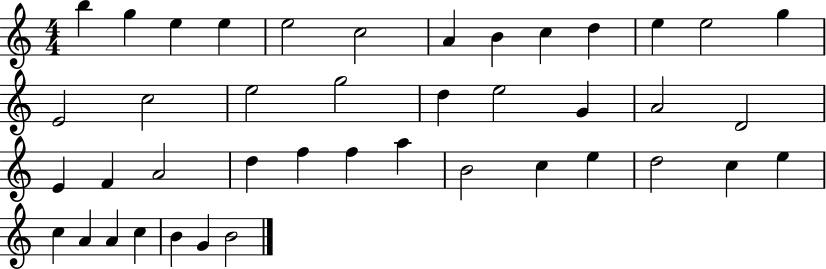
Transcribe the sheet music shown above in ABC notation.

X:1
T:
M:4/4
L:1/8
K:C
b2 g2 e2 e2 | e4 c4 | A2 B2 c2 d2 | e2 e4 g2 |
E4 c4 | e4 g4 | d2 e4 G2 | A4 D4 |
E2 F2 A4 | d2 f2 f2 a2 | B4 c2 e2 | d4 c2 e2 |
c2 A2 A2 c2 | B2 G2 B4 |]